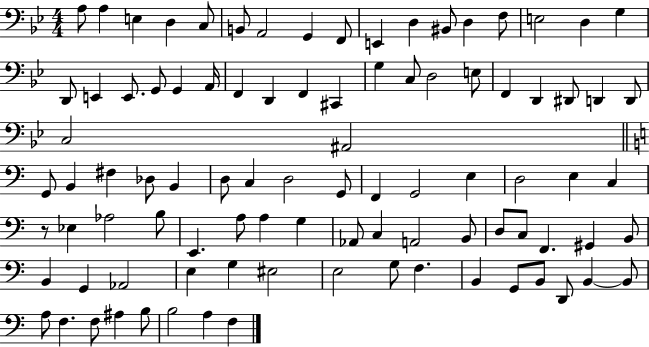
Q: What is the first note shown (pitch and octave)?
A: A3